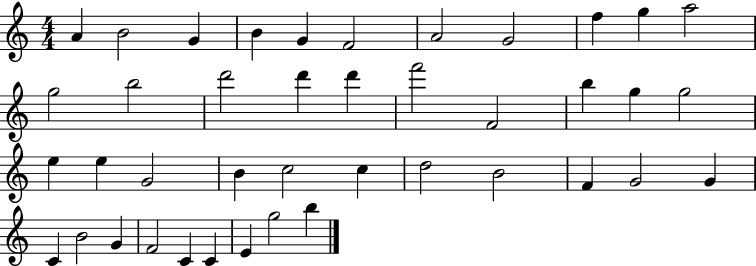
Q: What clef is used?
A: treble